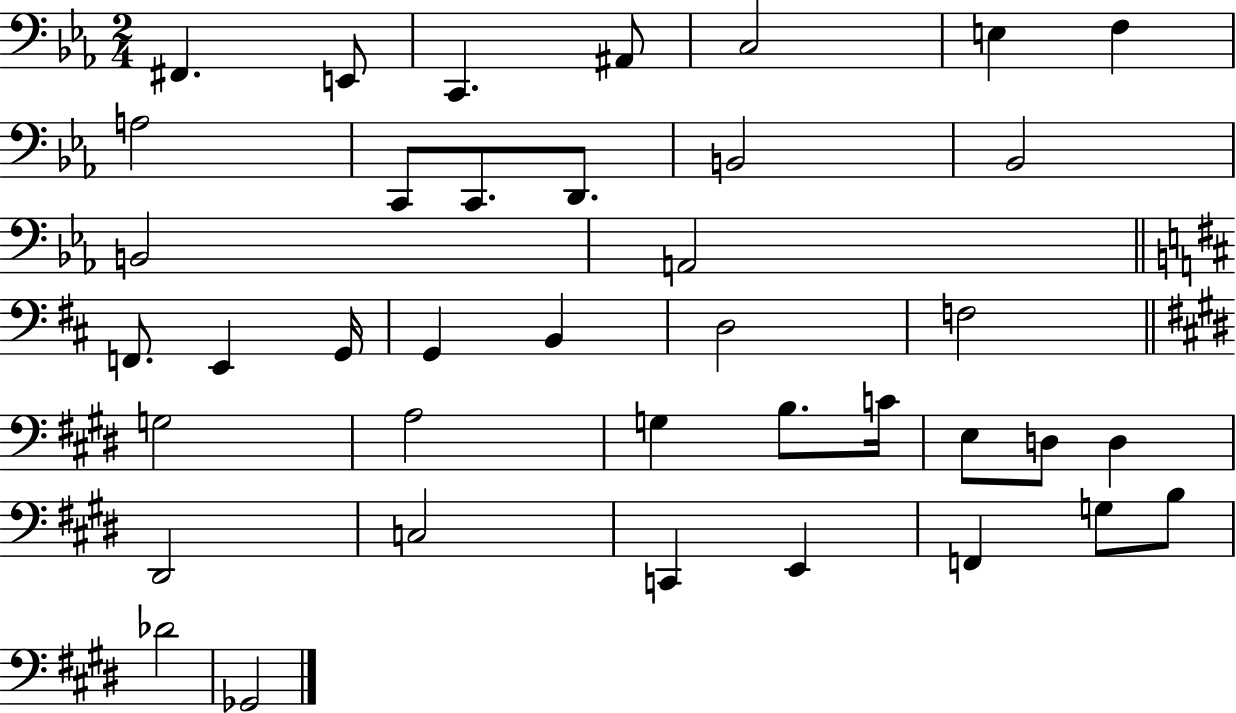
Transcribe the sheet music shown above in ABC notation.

X:1
T:
M:2/4
L:1/8
K:Eb clef=bass
^F,,3 =E,, | C,,3 ^A,, | C,4 | =E,2 F,2 |
=A,4 | C,, C,,3/2 D,,3/2 | =B,,4 | B,,4 |
=B,,4 | =A,,4 ||
K:Bm clef=bass
=F,,3/2 E,,2 G,,/2 | G,,2 B,,2 | D,4 | =F,4 ||
K:E clef=bass
=G,4 | A,4 | =G,2 B,3/2 =C/2 | E, =D, =D,2 |
D,,4 | =C,4 | =C,,2 E,,2 | =F,,2 =G, B, |
_D4 | _G,,4 |]